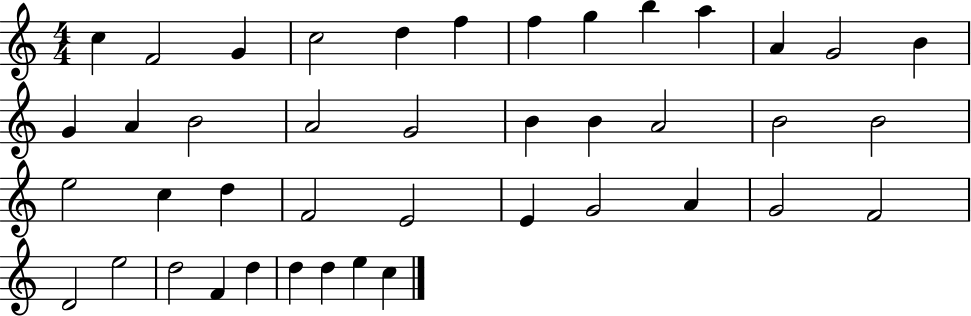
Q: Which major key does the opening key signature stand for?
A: C major